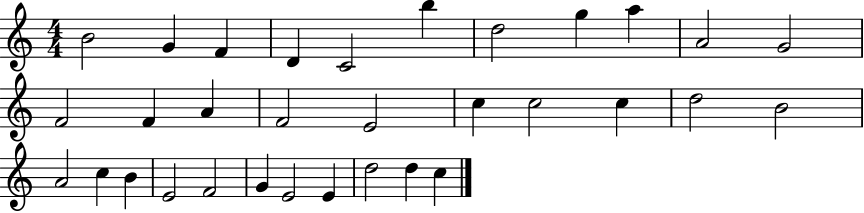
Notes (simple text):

B4/h G4/q F4/q D4/q C4/h B5/q D5/h G5/q A5/q A4/h G4/h F4/h F4/q A4/q F4/h E4/h C5/q C5/h C5/q D5/h B4/h A4/h C5/q B4/q E4/h F4/h G4/q E4/h E4/q D5/h D5/q C5/q